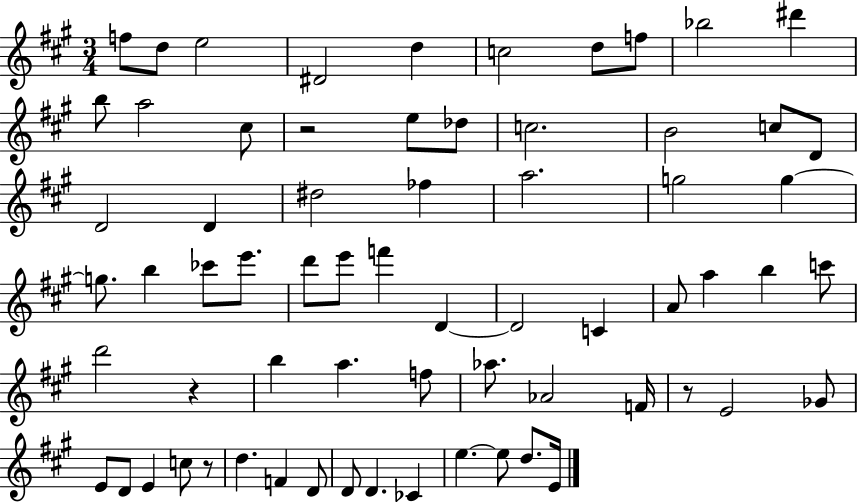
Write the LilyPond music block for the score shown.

{
  \clef treble
  \numericTimeSignature
  \time 3/4
  \key a \major
  f''8 d''8 e''2 | dis'2 d''4 | c''2 d''8 f''8 | bes''2 dis'''4 | \break b''8 a''2 cis''8 | r2 e''8 des''8 | c''2. | b'2 c''8 d'8 | \break d'2 d'4 | dis''2 fes''4 | a''2. | g''2 g''4~ | \break g''8. b''4 ces'''8 e'''8. | d'''8 e'''8 f'''4 d'4~ | d'2 c'4 | a'8 a''4 b''4 c'''8 | \break d'''2 r4 | b''4 a''4. f''8 | aes''8. aes'2 f'16 | r8 e'2 ges'8 | \break e'8 d'8 e'4 c''8 r8 | d''4. f'4 d'8 | d'8 d'4. ces'4 | e''4.~ e''8 d''8. e'16 | \break \bar "|."
}